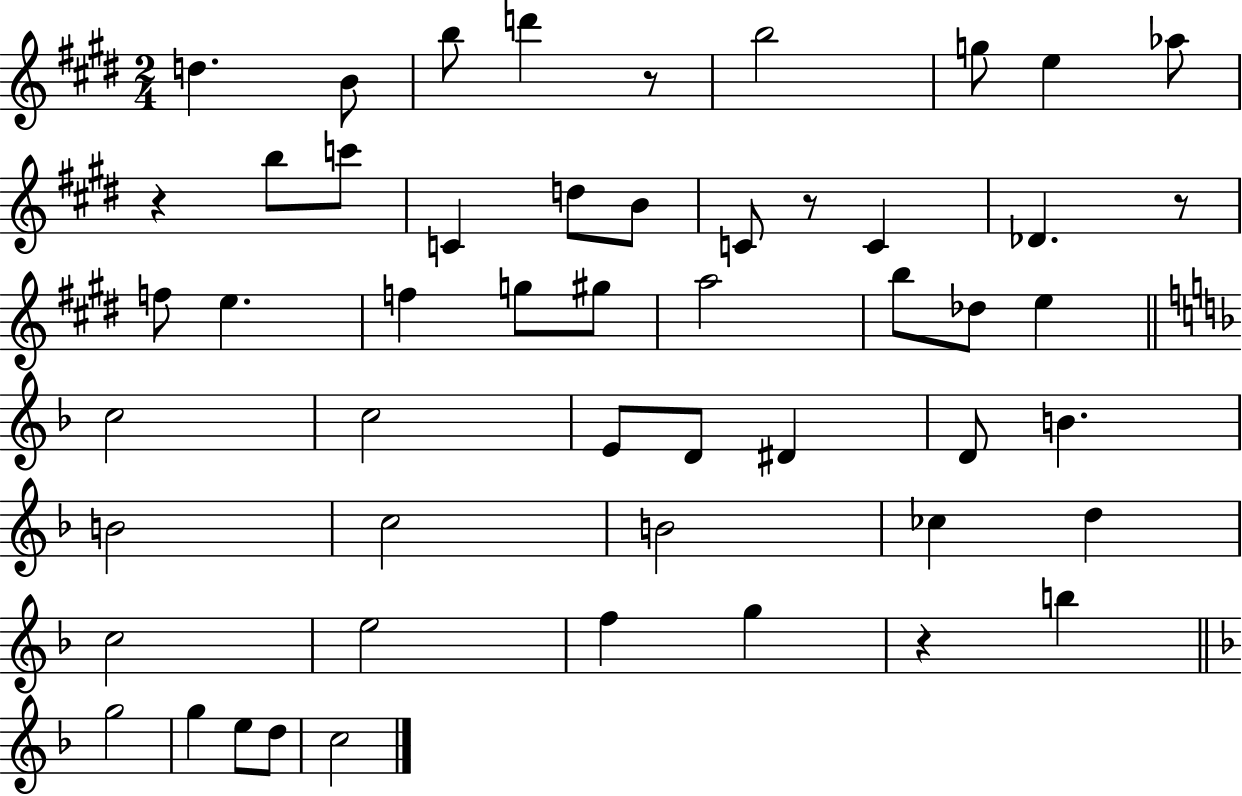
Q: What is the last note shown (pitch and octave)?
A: C5